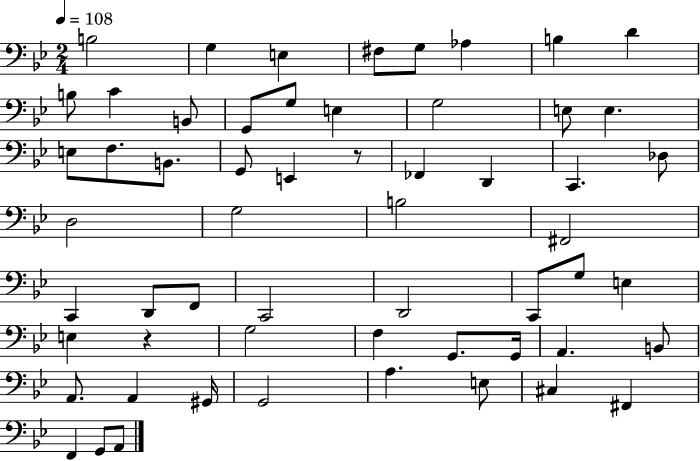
B3/h G3/q E3/q F#3/e G3/e Ab3/q B3/q D4/q B3/e C4/q B2/e G2/e G3/e E3/q G3/h E3/e E3/q. E3/e F3/e. B2/e. G2/e E2/q R/e Fb2/q D2/q C2/q. Db3/e D3/h G3/h B3/h F#2/h C2/q D2/e F2/e C2/h D2/h C2/e G3/e E3/q E3/q R/q G3/h F3/q G2/e. G2/s A2/q. B2/e A2/e. A2/q G#2/s G2/h A3/q. E3/e C#3/q F#2/q F2/q G2/e A2/e